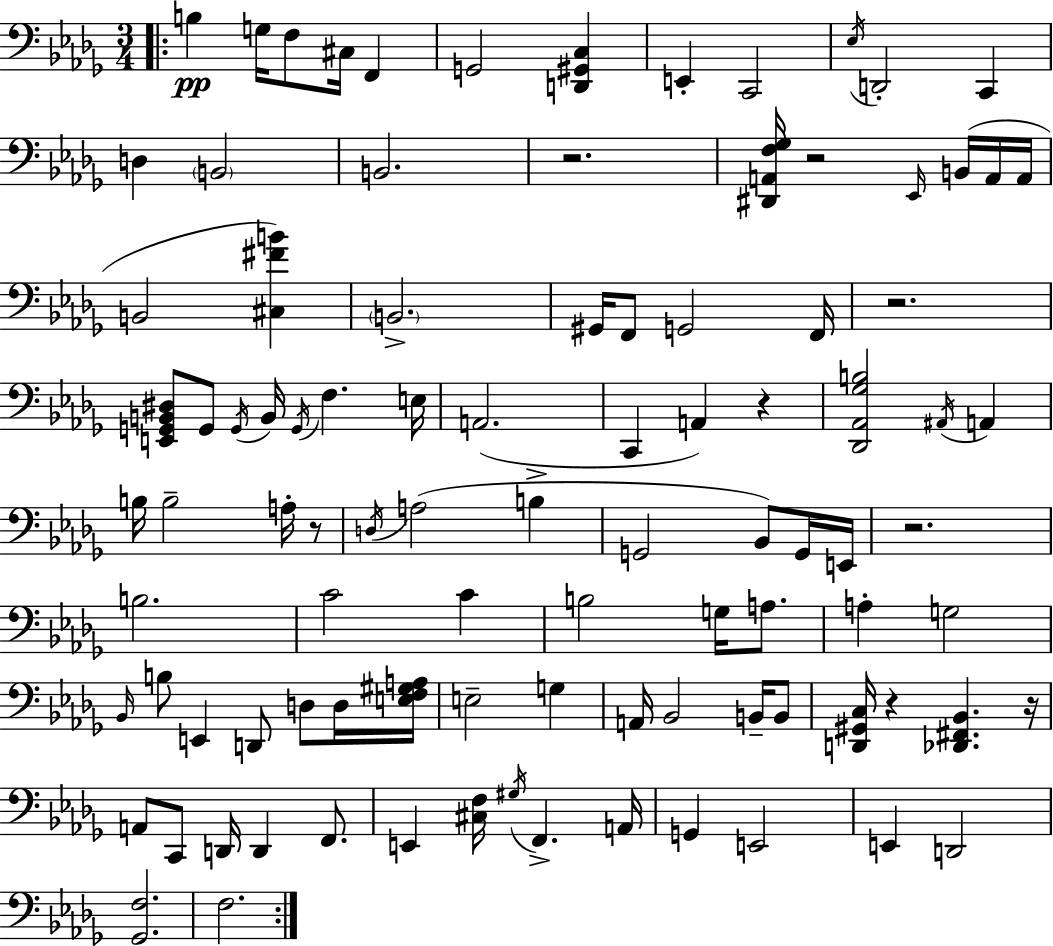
X:1
T:
M:3/4
L:1/8
K:Bbm clef=bass
|: !pp!=B,2 =G,/2 F, ^C,/2 F,,2 | =G,,4 [=D,,^G,,C,]2 | .=E,,2 C,,4 | {/E,/2} .=D,,4 C,,2 |
=D,2 =B,,4 | =B,,6 | z6 | [^D,,=A,,F,G,]/2 z4 {E,,/2} (=B,,/2 =A,,/2 =A,,/2 |
=B,,4 [^C,^F=B]2) | !accent!=B,,6 | ^G,,/2 F,, =G,,4 F,,/2 | z6 |
[=E,,=G,,=B,,^D,] =G,, {/=G,,/2} =B,,/2 {/=G,,/2} F,3 =E,/2 | (=A,,6 | C,,2 =A,,2) z2 | [D,,A,,G,=B,]4 {/^A,,/2} =A,,2 |
=B,/2 !tenuto!=B,4 .=A,/2 z | {/=D,/2} (=A,4 !accent!=B,2 | =G,,4 B,,) =G,,/2 =E,,/2 | z6 |
=B,6 | C4 C2 | =B,4 =G,/2 =A,3/2 | .=A,2 =G,4 |
{B,,/2} =B, =E,,2 =D,, =D, =D,/2 [=E,F,^G,=A,]/2 | !tenuto!=E,4 =G,2 | =A,,/2 B,,4 !tenuto!=B,,/2 =B,, | [=D,,^G,,C,]/2 z2 [_D,,^F,,B,,]3 z/2 |
=A,, C,, =D,,/2 =D,,2 F,,3/2 | =E,,2 [^C,F,]/2 {/^G,/2} !accent!F,,3 =A,,/2 | =G,,2 =E,,4 | =E,,2 =D,,4 |
[G,,F,]6 | F,6 :|